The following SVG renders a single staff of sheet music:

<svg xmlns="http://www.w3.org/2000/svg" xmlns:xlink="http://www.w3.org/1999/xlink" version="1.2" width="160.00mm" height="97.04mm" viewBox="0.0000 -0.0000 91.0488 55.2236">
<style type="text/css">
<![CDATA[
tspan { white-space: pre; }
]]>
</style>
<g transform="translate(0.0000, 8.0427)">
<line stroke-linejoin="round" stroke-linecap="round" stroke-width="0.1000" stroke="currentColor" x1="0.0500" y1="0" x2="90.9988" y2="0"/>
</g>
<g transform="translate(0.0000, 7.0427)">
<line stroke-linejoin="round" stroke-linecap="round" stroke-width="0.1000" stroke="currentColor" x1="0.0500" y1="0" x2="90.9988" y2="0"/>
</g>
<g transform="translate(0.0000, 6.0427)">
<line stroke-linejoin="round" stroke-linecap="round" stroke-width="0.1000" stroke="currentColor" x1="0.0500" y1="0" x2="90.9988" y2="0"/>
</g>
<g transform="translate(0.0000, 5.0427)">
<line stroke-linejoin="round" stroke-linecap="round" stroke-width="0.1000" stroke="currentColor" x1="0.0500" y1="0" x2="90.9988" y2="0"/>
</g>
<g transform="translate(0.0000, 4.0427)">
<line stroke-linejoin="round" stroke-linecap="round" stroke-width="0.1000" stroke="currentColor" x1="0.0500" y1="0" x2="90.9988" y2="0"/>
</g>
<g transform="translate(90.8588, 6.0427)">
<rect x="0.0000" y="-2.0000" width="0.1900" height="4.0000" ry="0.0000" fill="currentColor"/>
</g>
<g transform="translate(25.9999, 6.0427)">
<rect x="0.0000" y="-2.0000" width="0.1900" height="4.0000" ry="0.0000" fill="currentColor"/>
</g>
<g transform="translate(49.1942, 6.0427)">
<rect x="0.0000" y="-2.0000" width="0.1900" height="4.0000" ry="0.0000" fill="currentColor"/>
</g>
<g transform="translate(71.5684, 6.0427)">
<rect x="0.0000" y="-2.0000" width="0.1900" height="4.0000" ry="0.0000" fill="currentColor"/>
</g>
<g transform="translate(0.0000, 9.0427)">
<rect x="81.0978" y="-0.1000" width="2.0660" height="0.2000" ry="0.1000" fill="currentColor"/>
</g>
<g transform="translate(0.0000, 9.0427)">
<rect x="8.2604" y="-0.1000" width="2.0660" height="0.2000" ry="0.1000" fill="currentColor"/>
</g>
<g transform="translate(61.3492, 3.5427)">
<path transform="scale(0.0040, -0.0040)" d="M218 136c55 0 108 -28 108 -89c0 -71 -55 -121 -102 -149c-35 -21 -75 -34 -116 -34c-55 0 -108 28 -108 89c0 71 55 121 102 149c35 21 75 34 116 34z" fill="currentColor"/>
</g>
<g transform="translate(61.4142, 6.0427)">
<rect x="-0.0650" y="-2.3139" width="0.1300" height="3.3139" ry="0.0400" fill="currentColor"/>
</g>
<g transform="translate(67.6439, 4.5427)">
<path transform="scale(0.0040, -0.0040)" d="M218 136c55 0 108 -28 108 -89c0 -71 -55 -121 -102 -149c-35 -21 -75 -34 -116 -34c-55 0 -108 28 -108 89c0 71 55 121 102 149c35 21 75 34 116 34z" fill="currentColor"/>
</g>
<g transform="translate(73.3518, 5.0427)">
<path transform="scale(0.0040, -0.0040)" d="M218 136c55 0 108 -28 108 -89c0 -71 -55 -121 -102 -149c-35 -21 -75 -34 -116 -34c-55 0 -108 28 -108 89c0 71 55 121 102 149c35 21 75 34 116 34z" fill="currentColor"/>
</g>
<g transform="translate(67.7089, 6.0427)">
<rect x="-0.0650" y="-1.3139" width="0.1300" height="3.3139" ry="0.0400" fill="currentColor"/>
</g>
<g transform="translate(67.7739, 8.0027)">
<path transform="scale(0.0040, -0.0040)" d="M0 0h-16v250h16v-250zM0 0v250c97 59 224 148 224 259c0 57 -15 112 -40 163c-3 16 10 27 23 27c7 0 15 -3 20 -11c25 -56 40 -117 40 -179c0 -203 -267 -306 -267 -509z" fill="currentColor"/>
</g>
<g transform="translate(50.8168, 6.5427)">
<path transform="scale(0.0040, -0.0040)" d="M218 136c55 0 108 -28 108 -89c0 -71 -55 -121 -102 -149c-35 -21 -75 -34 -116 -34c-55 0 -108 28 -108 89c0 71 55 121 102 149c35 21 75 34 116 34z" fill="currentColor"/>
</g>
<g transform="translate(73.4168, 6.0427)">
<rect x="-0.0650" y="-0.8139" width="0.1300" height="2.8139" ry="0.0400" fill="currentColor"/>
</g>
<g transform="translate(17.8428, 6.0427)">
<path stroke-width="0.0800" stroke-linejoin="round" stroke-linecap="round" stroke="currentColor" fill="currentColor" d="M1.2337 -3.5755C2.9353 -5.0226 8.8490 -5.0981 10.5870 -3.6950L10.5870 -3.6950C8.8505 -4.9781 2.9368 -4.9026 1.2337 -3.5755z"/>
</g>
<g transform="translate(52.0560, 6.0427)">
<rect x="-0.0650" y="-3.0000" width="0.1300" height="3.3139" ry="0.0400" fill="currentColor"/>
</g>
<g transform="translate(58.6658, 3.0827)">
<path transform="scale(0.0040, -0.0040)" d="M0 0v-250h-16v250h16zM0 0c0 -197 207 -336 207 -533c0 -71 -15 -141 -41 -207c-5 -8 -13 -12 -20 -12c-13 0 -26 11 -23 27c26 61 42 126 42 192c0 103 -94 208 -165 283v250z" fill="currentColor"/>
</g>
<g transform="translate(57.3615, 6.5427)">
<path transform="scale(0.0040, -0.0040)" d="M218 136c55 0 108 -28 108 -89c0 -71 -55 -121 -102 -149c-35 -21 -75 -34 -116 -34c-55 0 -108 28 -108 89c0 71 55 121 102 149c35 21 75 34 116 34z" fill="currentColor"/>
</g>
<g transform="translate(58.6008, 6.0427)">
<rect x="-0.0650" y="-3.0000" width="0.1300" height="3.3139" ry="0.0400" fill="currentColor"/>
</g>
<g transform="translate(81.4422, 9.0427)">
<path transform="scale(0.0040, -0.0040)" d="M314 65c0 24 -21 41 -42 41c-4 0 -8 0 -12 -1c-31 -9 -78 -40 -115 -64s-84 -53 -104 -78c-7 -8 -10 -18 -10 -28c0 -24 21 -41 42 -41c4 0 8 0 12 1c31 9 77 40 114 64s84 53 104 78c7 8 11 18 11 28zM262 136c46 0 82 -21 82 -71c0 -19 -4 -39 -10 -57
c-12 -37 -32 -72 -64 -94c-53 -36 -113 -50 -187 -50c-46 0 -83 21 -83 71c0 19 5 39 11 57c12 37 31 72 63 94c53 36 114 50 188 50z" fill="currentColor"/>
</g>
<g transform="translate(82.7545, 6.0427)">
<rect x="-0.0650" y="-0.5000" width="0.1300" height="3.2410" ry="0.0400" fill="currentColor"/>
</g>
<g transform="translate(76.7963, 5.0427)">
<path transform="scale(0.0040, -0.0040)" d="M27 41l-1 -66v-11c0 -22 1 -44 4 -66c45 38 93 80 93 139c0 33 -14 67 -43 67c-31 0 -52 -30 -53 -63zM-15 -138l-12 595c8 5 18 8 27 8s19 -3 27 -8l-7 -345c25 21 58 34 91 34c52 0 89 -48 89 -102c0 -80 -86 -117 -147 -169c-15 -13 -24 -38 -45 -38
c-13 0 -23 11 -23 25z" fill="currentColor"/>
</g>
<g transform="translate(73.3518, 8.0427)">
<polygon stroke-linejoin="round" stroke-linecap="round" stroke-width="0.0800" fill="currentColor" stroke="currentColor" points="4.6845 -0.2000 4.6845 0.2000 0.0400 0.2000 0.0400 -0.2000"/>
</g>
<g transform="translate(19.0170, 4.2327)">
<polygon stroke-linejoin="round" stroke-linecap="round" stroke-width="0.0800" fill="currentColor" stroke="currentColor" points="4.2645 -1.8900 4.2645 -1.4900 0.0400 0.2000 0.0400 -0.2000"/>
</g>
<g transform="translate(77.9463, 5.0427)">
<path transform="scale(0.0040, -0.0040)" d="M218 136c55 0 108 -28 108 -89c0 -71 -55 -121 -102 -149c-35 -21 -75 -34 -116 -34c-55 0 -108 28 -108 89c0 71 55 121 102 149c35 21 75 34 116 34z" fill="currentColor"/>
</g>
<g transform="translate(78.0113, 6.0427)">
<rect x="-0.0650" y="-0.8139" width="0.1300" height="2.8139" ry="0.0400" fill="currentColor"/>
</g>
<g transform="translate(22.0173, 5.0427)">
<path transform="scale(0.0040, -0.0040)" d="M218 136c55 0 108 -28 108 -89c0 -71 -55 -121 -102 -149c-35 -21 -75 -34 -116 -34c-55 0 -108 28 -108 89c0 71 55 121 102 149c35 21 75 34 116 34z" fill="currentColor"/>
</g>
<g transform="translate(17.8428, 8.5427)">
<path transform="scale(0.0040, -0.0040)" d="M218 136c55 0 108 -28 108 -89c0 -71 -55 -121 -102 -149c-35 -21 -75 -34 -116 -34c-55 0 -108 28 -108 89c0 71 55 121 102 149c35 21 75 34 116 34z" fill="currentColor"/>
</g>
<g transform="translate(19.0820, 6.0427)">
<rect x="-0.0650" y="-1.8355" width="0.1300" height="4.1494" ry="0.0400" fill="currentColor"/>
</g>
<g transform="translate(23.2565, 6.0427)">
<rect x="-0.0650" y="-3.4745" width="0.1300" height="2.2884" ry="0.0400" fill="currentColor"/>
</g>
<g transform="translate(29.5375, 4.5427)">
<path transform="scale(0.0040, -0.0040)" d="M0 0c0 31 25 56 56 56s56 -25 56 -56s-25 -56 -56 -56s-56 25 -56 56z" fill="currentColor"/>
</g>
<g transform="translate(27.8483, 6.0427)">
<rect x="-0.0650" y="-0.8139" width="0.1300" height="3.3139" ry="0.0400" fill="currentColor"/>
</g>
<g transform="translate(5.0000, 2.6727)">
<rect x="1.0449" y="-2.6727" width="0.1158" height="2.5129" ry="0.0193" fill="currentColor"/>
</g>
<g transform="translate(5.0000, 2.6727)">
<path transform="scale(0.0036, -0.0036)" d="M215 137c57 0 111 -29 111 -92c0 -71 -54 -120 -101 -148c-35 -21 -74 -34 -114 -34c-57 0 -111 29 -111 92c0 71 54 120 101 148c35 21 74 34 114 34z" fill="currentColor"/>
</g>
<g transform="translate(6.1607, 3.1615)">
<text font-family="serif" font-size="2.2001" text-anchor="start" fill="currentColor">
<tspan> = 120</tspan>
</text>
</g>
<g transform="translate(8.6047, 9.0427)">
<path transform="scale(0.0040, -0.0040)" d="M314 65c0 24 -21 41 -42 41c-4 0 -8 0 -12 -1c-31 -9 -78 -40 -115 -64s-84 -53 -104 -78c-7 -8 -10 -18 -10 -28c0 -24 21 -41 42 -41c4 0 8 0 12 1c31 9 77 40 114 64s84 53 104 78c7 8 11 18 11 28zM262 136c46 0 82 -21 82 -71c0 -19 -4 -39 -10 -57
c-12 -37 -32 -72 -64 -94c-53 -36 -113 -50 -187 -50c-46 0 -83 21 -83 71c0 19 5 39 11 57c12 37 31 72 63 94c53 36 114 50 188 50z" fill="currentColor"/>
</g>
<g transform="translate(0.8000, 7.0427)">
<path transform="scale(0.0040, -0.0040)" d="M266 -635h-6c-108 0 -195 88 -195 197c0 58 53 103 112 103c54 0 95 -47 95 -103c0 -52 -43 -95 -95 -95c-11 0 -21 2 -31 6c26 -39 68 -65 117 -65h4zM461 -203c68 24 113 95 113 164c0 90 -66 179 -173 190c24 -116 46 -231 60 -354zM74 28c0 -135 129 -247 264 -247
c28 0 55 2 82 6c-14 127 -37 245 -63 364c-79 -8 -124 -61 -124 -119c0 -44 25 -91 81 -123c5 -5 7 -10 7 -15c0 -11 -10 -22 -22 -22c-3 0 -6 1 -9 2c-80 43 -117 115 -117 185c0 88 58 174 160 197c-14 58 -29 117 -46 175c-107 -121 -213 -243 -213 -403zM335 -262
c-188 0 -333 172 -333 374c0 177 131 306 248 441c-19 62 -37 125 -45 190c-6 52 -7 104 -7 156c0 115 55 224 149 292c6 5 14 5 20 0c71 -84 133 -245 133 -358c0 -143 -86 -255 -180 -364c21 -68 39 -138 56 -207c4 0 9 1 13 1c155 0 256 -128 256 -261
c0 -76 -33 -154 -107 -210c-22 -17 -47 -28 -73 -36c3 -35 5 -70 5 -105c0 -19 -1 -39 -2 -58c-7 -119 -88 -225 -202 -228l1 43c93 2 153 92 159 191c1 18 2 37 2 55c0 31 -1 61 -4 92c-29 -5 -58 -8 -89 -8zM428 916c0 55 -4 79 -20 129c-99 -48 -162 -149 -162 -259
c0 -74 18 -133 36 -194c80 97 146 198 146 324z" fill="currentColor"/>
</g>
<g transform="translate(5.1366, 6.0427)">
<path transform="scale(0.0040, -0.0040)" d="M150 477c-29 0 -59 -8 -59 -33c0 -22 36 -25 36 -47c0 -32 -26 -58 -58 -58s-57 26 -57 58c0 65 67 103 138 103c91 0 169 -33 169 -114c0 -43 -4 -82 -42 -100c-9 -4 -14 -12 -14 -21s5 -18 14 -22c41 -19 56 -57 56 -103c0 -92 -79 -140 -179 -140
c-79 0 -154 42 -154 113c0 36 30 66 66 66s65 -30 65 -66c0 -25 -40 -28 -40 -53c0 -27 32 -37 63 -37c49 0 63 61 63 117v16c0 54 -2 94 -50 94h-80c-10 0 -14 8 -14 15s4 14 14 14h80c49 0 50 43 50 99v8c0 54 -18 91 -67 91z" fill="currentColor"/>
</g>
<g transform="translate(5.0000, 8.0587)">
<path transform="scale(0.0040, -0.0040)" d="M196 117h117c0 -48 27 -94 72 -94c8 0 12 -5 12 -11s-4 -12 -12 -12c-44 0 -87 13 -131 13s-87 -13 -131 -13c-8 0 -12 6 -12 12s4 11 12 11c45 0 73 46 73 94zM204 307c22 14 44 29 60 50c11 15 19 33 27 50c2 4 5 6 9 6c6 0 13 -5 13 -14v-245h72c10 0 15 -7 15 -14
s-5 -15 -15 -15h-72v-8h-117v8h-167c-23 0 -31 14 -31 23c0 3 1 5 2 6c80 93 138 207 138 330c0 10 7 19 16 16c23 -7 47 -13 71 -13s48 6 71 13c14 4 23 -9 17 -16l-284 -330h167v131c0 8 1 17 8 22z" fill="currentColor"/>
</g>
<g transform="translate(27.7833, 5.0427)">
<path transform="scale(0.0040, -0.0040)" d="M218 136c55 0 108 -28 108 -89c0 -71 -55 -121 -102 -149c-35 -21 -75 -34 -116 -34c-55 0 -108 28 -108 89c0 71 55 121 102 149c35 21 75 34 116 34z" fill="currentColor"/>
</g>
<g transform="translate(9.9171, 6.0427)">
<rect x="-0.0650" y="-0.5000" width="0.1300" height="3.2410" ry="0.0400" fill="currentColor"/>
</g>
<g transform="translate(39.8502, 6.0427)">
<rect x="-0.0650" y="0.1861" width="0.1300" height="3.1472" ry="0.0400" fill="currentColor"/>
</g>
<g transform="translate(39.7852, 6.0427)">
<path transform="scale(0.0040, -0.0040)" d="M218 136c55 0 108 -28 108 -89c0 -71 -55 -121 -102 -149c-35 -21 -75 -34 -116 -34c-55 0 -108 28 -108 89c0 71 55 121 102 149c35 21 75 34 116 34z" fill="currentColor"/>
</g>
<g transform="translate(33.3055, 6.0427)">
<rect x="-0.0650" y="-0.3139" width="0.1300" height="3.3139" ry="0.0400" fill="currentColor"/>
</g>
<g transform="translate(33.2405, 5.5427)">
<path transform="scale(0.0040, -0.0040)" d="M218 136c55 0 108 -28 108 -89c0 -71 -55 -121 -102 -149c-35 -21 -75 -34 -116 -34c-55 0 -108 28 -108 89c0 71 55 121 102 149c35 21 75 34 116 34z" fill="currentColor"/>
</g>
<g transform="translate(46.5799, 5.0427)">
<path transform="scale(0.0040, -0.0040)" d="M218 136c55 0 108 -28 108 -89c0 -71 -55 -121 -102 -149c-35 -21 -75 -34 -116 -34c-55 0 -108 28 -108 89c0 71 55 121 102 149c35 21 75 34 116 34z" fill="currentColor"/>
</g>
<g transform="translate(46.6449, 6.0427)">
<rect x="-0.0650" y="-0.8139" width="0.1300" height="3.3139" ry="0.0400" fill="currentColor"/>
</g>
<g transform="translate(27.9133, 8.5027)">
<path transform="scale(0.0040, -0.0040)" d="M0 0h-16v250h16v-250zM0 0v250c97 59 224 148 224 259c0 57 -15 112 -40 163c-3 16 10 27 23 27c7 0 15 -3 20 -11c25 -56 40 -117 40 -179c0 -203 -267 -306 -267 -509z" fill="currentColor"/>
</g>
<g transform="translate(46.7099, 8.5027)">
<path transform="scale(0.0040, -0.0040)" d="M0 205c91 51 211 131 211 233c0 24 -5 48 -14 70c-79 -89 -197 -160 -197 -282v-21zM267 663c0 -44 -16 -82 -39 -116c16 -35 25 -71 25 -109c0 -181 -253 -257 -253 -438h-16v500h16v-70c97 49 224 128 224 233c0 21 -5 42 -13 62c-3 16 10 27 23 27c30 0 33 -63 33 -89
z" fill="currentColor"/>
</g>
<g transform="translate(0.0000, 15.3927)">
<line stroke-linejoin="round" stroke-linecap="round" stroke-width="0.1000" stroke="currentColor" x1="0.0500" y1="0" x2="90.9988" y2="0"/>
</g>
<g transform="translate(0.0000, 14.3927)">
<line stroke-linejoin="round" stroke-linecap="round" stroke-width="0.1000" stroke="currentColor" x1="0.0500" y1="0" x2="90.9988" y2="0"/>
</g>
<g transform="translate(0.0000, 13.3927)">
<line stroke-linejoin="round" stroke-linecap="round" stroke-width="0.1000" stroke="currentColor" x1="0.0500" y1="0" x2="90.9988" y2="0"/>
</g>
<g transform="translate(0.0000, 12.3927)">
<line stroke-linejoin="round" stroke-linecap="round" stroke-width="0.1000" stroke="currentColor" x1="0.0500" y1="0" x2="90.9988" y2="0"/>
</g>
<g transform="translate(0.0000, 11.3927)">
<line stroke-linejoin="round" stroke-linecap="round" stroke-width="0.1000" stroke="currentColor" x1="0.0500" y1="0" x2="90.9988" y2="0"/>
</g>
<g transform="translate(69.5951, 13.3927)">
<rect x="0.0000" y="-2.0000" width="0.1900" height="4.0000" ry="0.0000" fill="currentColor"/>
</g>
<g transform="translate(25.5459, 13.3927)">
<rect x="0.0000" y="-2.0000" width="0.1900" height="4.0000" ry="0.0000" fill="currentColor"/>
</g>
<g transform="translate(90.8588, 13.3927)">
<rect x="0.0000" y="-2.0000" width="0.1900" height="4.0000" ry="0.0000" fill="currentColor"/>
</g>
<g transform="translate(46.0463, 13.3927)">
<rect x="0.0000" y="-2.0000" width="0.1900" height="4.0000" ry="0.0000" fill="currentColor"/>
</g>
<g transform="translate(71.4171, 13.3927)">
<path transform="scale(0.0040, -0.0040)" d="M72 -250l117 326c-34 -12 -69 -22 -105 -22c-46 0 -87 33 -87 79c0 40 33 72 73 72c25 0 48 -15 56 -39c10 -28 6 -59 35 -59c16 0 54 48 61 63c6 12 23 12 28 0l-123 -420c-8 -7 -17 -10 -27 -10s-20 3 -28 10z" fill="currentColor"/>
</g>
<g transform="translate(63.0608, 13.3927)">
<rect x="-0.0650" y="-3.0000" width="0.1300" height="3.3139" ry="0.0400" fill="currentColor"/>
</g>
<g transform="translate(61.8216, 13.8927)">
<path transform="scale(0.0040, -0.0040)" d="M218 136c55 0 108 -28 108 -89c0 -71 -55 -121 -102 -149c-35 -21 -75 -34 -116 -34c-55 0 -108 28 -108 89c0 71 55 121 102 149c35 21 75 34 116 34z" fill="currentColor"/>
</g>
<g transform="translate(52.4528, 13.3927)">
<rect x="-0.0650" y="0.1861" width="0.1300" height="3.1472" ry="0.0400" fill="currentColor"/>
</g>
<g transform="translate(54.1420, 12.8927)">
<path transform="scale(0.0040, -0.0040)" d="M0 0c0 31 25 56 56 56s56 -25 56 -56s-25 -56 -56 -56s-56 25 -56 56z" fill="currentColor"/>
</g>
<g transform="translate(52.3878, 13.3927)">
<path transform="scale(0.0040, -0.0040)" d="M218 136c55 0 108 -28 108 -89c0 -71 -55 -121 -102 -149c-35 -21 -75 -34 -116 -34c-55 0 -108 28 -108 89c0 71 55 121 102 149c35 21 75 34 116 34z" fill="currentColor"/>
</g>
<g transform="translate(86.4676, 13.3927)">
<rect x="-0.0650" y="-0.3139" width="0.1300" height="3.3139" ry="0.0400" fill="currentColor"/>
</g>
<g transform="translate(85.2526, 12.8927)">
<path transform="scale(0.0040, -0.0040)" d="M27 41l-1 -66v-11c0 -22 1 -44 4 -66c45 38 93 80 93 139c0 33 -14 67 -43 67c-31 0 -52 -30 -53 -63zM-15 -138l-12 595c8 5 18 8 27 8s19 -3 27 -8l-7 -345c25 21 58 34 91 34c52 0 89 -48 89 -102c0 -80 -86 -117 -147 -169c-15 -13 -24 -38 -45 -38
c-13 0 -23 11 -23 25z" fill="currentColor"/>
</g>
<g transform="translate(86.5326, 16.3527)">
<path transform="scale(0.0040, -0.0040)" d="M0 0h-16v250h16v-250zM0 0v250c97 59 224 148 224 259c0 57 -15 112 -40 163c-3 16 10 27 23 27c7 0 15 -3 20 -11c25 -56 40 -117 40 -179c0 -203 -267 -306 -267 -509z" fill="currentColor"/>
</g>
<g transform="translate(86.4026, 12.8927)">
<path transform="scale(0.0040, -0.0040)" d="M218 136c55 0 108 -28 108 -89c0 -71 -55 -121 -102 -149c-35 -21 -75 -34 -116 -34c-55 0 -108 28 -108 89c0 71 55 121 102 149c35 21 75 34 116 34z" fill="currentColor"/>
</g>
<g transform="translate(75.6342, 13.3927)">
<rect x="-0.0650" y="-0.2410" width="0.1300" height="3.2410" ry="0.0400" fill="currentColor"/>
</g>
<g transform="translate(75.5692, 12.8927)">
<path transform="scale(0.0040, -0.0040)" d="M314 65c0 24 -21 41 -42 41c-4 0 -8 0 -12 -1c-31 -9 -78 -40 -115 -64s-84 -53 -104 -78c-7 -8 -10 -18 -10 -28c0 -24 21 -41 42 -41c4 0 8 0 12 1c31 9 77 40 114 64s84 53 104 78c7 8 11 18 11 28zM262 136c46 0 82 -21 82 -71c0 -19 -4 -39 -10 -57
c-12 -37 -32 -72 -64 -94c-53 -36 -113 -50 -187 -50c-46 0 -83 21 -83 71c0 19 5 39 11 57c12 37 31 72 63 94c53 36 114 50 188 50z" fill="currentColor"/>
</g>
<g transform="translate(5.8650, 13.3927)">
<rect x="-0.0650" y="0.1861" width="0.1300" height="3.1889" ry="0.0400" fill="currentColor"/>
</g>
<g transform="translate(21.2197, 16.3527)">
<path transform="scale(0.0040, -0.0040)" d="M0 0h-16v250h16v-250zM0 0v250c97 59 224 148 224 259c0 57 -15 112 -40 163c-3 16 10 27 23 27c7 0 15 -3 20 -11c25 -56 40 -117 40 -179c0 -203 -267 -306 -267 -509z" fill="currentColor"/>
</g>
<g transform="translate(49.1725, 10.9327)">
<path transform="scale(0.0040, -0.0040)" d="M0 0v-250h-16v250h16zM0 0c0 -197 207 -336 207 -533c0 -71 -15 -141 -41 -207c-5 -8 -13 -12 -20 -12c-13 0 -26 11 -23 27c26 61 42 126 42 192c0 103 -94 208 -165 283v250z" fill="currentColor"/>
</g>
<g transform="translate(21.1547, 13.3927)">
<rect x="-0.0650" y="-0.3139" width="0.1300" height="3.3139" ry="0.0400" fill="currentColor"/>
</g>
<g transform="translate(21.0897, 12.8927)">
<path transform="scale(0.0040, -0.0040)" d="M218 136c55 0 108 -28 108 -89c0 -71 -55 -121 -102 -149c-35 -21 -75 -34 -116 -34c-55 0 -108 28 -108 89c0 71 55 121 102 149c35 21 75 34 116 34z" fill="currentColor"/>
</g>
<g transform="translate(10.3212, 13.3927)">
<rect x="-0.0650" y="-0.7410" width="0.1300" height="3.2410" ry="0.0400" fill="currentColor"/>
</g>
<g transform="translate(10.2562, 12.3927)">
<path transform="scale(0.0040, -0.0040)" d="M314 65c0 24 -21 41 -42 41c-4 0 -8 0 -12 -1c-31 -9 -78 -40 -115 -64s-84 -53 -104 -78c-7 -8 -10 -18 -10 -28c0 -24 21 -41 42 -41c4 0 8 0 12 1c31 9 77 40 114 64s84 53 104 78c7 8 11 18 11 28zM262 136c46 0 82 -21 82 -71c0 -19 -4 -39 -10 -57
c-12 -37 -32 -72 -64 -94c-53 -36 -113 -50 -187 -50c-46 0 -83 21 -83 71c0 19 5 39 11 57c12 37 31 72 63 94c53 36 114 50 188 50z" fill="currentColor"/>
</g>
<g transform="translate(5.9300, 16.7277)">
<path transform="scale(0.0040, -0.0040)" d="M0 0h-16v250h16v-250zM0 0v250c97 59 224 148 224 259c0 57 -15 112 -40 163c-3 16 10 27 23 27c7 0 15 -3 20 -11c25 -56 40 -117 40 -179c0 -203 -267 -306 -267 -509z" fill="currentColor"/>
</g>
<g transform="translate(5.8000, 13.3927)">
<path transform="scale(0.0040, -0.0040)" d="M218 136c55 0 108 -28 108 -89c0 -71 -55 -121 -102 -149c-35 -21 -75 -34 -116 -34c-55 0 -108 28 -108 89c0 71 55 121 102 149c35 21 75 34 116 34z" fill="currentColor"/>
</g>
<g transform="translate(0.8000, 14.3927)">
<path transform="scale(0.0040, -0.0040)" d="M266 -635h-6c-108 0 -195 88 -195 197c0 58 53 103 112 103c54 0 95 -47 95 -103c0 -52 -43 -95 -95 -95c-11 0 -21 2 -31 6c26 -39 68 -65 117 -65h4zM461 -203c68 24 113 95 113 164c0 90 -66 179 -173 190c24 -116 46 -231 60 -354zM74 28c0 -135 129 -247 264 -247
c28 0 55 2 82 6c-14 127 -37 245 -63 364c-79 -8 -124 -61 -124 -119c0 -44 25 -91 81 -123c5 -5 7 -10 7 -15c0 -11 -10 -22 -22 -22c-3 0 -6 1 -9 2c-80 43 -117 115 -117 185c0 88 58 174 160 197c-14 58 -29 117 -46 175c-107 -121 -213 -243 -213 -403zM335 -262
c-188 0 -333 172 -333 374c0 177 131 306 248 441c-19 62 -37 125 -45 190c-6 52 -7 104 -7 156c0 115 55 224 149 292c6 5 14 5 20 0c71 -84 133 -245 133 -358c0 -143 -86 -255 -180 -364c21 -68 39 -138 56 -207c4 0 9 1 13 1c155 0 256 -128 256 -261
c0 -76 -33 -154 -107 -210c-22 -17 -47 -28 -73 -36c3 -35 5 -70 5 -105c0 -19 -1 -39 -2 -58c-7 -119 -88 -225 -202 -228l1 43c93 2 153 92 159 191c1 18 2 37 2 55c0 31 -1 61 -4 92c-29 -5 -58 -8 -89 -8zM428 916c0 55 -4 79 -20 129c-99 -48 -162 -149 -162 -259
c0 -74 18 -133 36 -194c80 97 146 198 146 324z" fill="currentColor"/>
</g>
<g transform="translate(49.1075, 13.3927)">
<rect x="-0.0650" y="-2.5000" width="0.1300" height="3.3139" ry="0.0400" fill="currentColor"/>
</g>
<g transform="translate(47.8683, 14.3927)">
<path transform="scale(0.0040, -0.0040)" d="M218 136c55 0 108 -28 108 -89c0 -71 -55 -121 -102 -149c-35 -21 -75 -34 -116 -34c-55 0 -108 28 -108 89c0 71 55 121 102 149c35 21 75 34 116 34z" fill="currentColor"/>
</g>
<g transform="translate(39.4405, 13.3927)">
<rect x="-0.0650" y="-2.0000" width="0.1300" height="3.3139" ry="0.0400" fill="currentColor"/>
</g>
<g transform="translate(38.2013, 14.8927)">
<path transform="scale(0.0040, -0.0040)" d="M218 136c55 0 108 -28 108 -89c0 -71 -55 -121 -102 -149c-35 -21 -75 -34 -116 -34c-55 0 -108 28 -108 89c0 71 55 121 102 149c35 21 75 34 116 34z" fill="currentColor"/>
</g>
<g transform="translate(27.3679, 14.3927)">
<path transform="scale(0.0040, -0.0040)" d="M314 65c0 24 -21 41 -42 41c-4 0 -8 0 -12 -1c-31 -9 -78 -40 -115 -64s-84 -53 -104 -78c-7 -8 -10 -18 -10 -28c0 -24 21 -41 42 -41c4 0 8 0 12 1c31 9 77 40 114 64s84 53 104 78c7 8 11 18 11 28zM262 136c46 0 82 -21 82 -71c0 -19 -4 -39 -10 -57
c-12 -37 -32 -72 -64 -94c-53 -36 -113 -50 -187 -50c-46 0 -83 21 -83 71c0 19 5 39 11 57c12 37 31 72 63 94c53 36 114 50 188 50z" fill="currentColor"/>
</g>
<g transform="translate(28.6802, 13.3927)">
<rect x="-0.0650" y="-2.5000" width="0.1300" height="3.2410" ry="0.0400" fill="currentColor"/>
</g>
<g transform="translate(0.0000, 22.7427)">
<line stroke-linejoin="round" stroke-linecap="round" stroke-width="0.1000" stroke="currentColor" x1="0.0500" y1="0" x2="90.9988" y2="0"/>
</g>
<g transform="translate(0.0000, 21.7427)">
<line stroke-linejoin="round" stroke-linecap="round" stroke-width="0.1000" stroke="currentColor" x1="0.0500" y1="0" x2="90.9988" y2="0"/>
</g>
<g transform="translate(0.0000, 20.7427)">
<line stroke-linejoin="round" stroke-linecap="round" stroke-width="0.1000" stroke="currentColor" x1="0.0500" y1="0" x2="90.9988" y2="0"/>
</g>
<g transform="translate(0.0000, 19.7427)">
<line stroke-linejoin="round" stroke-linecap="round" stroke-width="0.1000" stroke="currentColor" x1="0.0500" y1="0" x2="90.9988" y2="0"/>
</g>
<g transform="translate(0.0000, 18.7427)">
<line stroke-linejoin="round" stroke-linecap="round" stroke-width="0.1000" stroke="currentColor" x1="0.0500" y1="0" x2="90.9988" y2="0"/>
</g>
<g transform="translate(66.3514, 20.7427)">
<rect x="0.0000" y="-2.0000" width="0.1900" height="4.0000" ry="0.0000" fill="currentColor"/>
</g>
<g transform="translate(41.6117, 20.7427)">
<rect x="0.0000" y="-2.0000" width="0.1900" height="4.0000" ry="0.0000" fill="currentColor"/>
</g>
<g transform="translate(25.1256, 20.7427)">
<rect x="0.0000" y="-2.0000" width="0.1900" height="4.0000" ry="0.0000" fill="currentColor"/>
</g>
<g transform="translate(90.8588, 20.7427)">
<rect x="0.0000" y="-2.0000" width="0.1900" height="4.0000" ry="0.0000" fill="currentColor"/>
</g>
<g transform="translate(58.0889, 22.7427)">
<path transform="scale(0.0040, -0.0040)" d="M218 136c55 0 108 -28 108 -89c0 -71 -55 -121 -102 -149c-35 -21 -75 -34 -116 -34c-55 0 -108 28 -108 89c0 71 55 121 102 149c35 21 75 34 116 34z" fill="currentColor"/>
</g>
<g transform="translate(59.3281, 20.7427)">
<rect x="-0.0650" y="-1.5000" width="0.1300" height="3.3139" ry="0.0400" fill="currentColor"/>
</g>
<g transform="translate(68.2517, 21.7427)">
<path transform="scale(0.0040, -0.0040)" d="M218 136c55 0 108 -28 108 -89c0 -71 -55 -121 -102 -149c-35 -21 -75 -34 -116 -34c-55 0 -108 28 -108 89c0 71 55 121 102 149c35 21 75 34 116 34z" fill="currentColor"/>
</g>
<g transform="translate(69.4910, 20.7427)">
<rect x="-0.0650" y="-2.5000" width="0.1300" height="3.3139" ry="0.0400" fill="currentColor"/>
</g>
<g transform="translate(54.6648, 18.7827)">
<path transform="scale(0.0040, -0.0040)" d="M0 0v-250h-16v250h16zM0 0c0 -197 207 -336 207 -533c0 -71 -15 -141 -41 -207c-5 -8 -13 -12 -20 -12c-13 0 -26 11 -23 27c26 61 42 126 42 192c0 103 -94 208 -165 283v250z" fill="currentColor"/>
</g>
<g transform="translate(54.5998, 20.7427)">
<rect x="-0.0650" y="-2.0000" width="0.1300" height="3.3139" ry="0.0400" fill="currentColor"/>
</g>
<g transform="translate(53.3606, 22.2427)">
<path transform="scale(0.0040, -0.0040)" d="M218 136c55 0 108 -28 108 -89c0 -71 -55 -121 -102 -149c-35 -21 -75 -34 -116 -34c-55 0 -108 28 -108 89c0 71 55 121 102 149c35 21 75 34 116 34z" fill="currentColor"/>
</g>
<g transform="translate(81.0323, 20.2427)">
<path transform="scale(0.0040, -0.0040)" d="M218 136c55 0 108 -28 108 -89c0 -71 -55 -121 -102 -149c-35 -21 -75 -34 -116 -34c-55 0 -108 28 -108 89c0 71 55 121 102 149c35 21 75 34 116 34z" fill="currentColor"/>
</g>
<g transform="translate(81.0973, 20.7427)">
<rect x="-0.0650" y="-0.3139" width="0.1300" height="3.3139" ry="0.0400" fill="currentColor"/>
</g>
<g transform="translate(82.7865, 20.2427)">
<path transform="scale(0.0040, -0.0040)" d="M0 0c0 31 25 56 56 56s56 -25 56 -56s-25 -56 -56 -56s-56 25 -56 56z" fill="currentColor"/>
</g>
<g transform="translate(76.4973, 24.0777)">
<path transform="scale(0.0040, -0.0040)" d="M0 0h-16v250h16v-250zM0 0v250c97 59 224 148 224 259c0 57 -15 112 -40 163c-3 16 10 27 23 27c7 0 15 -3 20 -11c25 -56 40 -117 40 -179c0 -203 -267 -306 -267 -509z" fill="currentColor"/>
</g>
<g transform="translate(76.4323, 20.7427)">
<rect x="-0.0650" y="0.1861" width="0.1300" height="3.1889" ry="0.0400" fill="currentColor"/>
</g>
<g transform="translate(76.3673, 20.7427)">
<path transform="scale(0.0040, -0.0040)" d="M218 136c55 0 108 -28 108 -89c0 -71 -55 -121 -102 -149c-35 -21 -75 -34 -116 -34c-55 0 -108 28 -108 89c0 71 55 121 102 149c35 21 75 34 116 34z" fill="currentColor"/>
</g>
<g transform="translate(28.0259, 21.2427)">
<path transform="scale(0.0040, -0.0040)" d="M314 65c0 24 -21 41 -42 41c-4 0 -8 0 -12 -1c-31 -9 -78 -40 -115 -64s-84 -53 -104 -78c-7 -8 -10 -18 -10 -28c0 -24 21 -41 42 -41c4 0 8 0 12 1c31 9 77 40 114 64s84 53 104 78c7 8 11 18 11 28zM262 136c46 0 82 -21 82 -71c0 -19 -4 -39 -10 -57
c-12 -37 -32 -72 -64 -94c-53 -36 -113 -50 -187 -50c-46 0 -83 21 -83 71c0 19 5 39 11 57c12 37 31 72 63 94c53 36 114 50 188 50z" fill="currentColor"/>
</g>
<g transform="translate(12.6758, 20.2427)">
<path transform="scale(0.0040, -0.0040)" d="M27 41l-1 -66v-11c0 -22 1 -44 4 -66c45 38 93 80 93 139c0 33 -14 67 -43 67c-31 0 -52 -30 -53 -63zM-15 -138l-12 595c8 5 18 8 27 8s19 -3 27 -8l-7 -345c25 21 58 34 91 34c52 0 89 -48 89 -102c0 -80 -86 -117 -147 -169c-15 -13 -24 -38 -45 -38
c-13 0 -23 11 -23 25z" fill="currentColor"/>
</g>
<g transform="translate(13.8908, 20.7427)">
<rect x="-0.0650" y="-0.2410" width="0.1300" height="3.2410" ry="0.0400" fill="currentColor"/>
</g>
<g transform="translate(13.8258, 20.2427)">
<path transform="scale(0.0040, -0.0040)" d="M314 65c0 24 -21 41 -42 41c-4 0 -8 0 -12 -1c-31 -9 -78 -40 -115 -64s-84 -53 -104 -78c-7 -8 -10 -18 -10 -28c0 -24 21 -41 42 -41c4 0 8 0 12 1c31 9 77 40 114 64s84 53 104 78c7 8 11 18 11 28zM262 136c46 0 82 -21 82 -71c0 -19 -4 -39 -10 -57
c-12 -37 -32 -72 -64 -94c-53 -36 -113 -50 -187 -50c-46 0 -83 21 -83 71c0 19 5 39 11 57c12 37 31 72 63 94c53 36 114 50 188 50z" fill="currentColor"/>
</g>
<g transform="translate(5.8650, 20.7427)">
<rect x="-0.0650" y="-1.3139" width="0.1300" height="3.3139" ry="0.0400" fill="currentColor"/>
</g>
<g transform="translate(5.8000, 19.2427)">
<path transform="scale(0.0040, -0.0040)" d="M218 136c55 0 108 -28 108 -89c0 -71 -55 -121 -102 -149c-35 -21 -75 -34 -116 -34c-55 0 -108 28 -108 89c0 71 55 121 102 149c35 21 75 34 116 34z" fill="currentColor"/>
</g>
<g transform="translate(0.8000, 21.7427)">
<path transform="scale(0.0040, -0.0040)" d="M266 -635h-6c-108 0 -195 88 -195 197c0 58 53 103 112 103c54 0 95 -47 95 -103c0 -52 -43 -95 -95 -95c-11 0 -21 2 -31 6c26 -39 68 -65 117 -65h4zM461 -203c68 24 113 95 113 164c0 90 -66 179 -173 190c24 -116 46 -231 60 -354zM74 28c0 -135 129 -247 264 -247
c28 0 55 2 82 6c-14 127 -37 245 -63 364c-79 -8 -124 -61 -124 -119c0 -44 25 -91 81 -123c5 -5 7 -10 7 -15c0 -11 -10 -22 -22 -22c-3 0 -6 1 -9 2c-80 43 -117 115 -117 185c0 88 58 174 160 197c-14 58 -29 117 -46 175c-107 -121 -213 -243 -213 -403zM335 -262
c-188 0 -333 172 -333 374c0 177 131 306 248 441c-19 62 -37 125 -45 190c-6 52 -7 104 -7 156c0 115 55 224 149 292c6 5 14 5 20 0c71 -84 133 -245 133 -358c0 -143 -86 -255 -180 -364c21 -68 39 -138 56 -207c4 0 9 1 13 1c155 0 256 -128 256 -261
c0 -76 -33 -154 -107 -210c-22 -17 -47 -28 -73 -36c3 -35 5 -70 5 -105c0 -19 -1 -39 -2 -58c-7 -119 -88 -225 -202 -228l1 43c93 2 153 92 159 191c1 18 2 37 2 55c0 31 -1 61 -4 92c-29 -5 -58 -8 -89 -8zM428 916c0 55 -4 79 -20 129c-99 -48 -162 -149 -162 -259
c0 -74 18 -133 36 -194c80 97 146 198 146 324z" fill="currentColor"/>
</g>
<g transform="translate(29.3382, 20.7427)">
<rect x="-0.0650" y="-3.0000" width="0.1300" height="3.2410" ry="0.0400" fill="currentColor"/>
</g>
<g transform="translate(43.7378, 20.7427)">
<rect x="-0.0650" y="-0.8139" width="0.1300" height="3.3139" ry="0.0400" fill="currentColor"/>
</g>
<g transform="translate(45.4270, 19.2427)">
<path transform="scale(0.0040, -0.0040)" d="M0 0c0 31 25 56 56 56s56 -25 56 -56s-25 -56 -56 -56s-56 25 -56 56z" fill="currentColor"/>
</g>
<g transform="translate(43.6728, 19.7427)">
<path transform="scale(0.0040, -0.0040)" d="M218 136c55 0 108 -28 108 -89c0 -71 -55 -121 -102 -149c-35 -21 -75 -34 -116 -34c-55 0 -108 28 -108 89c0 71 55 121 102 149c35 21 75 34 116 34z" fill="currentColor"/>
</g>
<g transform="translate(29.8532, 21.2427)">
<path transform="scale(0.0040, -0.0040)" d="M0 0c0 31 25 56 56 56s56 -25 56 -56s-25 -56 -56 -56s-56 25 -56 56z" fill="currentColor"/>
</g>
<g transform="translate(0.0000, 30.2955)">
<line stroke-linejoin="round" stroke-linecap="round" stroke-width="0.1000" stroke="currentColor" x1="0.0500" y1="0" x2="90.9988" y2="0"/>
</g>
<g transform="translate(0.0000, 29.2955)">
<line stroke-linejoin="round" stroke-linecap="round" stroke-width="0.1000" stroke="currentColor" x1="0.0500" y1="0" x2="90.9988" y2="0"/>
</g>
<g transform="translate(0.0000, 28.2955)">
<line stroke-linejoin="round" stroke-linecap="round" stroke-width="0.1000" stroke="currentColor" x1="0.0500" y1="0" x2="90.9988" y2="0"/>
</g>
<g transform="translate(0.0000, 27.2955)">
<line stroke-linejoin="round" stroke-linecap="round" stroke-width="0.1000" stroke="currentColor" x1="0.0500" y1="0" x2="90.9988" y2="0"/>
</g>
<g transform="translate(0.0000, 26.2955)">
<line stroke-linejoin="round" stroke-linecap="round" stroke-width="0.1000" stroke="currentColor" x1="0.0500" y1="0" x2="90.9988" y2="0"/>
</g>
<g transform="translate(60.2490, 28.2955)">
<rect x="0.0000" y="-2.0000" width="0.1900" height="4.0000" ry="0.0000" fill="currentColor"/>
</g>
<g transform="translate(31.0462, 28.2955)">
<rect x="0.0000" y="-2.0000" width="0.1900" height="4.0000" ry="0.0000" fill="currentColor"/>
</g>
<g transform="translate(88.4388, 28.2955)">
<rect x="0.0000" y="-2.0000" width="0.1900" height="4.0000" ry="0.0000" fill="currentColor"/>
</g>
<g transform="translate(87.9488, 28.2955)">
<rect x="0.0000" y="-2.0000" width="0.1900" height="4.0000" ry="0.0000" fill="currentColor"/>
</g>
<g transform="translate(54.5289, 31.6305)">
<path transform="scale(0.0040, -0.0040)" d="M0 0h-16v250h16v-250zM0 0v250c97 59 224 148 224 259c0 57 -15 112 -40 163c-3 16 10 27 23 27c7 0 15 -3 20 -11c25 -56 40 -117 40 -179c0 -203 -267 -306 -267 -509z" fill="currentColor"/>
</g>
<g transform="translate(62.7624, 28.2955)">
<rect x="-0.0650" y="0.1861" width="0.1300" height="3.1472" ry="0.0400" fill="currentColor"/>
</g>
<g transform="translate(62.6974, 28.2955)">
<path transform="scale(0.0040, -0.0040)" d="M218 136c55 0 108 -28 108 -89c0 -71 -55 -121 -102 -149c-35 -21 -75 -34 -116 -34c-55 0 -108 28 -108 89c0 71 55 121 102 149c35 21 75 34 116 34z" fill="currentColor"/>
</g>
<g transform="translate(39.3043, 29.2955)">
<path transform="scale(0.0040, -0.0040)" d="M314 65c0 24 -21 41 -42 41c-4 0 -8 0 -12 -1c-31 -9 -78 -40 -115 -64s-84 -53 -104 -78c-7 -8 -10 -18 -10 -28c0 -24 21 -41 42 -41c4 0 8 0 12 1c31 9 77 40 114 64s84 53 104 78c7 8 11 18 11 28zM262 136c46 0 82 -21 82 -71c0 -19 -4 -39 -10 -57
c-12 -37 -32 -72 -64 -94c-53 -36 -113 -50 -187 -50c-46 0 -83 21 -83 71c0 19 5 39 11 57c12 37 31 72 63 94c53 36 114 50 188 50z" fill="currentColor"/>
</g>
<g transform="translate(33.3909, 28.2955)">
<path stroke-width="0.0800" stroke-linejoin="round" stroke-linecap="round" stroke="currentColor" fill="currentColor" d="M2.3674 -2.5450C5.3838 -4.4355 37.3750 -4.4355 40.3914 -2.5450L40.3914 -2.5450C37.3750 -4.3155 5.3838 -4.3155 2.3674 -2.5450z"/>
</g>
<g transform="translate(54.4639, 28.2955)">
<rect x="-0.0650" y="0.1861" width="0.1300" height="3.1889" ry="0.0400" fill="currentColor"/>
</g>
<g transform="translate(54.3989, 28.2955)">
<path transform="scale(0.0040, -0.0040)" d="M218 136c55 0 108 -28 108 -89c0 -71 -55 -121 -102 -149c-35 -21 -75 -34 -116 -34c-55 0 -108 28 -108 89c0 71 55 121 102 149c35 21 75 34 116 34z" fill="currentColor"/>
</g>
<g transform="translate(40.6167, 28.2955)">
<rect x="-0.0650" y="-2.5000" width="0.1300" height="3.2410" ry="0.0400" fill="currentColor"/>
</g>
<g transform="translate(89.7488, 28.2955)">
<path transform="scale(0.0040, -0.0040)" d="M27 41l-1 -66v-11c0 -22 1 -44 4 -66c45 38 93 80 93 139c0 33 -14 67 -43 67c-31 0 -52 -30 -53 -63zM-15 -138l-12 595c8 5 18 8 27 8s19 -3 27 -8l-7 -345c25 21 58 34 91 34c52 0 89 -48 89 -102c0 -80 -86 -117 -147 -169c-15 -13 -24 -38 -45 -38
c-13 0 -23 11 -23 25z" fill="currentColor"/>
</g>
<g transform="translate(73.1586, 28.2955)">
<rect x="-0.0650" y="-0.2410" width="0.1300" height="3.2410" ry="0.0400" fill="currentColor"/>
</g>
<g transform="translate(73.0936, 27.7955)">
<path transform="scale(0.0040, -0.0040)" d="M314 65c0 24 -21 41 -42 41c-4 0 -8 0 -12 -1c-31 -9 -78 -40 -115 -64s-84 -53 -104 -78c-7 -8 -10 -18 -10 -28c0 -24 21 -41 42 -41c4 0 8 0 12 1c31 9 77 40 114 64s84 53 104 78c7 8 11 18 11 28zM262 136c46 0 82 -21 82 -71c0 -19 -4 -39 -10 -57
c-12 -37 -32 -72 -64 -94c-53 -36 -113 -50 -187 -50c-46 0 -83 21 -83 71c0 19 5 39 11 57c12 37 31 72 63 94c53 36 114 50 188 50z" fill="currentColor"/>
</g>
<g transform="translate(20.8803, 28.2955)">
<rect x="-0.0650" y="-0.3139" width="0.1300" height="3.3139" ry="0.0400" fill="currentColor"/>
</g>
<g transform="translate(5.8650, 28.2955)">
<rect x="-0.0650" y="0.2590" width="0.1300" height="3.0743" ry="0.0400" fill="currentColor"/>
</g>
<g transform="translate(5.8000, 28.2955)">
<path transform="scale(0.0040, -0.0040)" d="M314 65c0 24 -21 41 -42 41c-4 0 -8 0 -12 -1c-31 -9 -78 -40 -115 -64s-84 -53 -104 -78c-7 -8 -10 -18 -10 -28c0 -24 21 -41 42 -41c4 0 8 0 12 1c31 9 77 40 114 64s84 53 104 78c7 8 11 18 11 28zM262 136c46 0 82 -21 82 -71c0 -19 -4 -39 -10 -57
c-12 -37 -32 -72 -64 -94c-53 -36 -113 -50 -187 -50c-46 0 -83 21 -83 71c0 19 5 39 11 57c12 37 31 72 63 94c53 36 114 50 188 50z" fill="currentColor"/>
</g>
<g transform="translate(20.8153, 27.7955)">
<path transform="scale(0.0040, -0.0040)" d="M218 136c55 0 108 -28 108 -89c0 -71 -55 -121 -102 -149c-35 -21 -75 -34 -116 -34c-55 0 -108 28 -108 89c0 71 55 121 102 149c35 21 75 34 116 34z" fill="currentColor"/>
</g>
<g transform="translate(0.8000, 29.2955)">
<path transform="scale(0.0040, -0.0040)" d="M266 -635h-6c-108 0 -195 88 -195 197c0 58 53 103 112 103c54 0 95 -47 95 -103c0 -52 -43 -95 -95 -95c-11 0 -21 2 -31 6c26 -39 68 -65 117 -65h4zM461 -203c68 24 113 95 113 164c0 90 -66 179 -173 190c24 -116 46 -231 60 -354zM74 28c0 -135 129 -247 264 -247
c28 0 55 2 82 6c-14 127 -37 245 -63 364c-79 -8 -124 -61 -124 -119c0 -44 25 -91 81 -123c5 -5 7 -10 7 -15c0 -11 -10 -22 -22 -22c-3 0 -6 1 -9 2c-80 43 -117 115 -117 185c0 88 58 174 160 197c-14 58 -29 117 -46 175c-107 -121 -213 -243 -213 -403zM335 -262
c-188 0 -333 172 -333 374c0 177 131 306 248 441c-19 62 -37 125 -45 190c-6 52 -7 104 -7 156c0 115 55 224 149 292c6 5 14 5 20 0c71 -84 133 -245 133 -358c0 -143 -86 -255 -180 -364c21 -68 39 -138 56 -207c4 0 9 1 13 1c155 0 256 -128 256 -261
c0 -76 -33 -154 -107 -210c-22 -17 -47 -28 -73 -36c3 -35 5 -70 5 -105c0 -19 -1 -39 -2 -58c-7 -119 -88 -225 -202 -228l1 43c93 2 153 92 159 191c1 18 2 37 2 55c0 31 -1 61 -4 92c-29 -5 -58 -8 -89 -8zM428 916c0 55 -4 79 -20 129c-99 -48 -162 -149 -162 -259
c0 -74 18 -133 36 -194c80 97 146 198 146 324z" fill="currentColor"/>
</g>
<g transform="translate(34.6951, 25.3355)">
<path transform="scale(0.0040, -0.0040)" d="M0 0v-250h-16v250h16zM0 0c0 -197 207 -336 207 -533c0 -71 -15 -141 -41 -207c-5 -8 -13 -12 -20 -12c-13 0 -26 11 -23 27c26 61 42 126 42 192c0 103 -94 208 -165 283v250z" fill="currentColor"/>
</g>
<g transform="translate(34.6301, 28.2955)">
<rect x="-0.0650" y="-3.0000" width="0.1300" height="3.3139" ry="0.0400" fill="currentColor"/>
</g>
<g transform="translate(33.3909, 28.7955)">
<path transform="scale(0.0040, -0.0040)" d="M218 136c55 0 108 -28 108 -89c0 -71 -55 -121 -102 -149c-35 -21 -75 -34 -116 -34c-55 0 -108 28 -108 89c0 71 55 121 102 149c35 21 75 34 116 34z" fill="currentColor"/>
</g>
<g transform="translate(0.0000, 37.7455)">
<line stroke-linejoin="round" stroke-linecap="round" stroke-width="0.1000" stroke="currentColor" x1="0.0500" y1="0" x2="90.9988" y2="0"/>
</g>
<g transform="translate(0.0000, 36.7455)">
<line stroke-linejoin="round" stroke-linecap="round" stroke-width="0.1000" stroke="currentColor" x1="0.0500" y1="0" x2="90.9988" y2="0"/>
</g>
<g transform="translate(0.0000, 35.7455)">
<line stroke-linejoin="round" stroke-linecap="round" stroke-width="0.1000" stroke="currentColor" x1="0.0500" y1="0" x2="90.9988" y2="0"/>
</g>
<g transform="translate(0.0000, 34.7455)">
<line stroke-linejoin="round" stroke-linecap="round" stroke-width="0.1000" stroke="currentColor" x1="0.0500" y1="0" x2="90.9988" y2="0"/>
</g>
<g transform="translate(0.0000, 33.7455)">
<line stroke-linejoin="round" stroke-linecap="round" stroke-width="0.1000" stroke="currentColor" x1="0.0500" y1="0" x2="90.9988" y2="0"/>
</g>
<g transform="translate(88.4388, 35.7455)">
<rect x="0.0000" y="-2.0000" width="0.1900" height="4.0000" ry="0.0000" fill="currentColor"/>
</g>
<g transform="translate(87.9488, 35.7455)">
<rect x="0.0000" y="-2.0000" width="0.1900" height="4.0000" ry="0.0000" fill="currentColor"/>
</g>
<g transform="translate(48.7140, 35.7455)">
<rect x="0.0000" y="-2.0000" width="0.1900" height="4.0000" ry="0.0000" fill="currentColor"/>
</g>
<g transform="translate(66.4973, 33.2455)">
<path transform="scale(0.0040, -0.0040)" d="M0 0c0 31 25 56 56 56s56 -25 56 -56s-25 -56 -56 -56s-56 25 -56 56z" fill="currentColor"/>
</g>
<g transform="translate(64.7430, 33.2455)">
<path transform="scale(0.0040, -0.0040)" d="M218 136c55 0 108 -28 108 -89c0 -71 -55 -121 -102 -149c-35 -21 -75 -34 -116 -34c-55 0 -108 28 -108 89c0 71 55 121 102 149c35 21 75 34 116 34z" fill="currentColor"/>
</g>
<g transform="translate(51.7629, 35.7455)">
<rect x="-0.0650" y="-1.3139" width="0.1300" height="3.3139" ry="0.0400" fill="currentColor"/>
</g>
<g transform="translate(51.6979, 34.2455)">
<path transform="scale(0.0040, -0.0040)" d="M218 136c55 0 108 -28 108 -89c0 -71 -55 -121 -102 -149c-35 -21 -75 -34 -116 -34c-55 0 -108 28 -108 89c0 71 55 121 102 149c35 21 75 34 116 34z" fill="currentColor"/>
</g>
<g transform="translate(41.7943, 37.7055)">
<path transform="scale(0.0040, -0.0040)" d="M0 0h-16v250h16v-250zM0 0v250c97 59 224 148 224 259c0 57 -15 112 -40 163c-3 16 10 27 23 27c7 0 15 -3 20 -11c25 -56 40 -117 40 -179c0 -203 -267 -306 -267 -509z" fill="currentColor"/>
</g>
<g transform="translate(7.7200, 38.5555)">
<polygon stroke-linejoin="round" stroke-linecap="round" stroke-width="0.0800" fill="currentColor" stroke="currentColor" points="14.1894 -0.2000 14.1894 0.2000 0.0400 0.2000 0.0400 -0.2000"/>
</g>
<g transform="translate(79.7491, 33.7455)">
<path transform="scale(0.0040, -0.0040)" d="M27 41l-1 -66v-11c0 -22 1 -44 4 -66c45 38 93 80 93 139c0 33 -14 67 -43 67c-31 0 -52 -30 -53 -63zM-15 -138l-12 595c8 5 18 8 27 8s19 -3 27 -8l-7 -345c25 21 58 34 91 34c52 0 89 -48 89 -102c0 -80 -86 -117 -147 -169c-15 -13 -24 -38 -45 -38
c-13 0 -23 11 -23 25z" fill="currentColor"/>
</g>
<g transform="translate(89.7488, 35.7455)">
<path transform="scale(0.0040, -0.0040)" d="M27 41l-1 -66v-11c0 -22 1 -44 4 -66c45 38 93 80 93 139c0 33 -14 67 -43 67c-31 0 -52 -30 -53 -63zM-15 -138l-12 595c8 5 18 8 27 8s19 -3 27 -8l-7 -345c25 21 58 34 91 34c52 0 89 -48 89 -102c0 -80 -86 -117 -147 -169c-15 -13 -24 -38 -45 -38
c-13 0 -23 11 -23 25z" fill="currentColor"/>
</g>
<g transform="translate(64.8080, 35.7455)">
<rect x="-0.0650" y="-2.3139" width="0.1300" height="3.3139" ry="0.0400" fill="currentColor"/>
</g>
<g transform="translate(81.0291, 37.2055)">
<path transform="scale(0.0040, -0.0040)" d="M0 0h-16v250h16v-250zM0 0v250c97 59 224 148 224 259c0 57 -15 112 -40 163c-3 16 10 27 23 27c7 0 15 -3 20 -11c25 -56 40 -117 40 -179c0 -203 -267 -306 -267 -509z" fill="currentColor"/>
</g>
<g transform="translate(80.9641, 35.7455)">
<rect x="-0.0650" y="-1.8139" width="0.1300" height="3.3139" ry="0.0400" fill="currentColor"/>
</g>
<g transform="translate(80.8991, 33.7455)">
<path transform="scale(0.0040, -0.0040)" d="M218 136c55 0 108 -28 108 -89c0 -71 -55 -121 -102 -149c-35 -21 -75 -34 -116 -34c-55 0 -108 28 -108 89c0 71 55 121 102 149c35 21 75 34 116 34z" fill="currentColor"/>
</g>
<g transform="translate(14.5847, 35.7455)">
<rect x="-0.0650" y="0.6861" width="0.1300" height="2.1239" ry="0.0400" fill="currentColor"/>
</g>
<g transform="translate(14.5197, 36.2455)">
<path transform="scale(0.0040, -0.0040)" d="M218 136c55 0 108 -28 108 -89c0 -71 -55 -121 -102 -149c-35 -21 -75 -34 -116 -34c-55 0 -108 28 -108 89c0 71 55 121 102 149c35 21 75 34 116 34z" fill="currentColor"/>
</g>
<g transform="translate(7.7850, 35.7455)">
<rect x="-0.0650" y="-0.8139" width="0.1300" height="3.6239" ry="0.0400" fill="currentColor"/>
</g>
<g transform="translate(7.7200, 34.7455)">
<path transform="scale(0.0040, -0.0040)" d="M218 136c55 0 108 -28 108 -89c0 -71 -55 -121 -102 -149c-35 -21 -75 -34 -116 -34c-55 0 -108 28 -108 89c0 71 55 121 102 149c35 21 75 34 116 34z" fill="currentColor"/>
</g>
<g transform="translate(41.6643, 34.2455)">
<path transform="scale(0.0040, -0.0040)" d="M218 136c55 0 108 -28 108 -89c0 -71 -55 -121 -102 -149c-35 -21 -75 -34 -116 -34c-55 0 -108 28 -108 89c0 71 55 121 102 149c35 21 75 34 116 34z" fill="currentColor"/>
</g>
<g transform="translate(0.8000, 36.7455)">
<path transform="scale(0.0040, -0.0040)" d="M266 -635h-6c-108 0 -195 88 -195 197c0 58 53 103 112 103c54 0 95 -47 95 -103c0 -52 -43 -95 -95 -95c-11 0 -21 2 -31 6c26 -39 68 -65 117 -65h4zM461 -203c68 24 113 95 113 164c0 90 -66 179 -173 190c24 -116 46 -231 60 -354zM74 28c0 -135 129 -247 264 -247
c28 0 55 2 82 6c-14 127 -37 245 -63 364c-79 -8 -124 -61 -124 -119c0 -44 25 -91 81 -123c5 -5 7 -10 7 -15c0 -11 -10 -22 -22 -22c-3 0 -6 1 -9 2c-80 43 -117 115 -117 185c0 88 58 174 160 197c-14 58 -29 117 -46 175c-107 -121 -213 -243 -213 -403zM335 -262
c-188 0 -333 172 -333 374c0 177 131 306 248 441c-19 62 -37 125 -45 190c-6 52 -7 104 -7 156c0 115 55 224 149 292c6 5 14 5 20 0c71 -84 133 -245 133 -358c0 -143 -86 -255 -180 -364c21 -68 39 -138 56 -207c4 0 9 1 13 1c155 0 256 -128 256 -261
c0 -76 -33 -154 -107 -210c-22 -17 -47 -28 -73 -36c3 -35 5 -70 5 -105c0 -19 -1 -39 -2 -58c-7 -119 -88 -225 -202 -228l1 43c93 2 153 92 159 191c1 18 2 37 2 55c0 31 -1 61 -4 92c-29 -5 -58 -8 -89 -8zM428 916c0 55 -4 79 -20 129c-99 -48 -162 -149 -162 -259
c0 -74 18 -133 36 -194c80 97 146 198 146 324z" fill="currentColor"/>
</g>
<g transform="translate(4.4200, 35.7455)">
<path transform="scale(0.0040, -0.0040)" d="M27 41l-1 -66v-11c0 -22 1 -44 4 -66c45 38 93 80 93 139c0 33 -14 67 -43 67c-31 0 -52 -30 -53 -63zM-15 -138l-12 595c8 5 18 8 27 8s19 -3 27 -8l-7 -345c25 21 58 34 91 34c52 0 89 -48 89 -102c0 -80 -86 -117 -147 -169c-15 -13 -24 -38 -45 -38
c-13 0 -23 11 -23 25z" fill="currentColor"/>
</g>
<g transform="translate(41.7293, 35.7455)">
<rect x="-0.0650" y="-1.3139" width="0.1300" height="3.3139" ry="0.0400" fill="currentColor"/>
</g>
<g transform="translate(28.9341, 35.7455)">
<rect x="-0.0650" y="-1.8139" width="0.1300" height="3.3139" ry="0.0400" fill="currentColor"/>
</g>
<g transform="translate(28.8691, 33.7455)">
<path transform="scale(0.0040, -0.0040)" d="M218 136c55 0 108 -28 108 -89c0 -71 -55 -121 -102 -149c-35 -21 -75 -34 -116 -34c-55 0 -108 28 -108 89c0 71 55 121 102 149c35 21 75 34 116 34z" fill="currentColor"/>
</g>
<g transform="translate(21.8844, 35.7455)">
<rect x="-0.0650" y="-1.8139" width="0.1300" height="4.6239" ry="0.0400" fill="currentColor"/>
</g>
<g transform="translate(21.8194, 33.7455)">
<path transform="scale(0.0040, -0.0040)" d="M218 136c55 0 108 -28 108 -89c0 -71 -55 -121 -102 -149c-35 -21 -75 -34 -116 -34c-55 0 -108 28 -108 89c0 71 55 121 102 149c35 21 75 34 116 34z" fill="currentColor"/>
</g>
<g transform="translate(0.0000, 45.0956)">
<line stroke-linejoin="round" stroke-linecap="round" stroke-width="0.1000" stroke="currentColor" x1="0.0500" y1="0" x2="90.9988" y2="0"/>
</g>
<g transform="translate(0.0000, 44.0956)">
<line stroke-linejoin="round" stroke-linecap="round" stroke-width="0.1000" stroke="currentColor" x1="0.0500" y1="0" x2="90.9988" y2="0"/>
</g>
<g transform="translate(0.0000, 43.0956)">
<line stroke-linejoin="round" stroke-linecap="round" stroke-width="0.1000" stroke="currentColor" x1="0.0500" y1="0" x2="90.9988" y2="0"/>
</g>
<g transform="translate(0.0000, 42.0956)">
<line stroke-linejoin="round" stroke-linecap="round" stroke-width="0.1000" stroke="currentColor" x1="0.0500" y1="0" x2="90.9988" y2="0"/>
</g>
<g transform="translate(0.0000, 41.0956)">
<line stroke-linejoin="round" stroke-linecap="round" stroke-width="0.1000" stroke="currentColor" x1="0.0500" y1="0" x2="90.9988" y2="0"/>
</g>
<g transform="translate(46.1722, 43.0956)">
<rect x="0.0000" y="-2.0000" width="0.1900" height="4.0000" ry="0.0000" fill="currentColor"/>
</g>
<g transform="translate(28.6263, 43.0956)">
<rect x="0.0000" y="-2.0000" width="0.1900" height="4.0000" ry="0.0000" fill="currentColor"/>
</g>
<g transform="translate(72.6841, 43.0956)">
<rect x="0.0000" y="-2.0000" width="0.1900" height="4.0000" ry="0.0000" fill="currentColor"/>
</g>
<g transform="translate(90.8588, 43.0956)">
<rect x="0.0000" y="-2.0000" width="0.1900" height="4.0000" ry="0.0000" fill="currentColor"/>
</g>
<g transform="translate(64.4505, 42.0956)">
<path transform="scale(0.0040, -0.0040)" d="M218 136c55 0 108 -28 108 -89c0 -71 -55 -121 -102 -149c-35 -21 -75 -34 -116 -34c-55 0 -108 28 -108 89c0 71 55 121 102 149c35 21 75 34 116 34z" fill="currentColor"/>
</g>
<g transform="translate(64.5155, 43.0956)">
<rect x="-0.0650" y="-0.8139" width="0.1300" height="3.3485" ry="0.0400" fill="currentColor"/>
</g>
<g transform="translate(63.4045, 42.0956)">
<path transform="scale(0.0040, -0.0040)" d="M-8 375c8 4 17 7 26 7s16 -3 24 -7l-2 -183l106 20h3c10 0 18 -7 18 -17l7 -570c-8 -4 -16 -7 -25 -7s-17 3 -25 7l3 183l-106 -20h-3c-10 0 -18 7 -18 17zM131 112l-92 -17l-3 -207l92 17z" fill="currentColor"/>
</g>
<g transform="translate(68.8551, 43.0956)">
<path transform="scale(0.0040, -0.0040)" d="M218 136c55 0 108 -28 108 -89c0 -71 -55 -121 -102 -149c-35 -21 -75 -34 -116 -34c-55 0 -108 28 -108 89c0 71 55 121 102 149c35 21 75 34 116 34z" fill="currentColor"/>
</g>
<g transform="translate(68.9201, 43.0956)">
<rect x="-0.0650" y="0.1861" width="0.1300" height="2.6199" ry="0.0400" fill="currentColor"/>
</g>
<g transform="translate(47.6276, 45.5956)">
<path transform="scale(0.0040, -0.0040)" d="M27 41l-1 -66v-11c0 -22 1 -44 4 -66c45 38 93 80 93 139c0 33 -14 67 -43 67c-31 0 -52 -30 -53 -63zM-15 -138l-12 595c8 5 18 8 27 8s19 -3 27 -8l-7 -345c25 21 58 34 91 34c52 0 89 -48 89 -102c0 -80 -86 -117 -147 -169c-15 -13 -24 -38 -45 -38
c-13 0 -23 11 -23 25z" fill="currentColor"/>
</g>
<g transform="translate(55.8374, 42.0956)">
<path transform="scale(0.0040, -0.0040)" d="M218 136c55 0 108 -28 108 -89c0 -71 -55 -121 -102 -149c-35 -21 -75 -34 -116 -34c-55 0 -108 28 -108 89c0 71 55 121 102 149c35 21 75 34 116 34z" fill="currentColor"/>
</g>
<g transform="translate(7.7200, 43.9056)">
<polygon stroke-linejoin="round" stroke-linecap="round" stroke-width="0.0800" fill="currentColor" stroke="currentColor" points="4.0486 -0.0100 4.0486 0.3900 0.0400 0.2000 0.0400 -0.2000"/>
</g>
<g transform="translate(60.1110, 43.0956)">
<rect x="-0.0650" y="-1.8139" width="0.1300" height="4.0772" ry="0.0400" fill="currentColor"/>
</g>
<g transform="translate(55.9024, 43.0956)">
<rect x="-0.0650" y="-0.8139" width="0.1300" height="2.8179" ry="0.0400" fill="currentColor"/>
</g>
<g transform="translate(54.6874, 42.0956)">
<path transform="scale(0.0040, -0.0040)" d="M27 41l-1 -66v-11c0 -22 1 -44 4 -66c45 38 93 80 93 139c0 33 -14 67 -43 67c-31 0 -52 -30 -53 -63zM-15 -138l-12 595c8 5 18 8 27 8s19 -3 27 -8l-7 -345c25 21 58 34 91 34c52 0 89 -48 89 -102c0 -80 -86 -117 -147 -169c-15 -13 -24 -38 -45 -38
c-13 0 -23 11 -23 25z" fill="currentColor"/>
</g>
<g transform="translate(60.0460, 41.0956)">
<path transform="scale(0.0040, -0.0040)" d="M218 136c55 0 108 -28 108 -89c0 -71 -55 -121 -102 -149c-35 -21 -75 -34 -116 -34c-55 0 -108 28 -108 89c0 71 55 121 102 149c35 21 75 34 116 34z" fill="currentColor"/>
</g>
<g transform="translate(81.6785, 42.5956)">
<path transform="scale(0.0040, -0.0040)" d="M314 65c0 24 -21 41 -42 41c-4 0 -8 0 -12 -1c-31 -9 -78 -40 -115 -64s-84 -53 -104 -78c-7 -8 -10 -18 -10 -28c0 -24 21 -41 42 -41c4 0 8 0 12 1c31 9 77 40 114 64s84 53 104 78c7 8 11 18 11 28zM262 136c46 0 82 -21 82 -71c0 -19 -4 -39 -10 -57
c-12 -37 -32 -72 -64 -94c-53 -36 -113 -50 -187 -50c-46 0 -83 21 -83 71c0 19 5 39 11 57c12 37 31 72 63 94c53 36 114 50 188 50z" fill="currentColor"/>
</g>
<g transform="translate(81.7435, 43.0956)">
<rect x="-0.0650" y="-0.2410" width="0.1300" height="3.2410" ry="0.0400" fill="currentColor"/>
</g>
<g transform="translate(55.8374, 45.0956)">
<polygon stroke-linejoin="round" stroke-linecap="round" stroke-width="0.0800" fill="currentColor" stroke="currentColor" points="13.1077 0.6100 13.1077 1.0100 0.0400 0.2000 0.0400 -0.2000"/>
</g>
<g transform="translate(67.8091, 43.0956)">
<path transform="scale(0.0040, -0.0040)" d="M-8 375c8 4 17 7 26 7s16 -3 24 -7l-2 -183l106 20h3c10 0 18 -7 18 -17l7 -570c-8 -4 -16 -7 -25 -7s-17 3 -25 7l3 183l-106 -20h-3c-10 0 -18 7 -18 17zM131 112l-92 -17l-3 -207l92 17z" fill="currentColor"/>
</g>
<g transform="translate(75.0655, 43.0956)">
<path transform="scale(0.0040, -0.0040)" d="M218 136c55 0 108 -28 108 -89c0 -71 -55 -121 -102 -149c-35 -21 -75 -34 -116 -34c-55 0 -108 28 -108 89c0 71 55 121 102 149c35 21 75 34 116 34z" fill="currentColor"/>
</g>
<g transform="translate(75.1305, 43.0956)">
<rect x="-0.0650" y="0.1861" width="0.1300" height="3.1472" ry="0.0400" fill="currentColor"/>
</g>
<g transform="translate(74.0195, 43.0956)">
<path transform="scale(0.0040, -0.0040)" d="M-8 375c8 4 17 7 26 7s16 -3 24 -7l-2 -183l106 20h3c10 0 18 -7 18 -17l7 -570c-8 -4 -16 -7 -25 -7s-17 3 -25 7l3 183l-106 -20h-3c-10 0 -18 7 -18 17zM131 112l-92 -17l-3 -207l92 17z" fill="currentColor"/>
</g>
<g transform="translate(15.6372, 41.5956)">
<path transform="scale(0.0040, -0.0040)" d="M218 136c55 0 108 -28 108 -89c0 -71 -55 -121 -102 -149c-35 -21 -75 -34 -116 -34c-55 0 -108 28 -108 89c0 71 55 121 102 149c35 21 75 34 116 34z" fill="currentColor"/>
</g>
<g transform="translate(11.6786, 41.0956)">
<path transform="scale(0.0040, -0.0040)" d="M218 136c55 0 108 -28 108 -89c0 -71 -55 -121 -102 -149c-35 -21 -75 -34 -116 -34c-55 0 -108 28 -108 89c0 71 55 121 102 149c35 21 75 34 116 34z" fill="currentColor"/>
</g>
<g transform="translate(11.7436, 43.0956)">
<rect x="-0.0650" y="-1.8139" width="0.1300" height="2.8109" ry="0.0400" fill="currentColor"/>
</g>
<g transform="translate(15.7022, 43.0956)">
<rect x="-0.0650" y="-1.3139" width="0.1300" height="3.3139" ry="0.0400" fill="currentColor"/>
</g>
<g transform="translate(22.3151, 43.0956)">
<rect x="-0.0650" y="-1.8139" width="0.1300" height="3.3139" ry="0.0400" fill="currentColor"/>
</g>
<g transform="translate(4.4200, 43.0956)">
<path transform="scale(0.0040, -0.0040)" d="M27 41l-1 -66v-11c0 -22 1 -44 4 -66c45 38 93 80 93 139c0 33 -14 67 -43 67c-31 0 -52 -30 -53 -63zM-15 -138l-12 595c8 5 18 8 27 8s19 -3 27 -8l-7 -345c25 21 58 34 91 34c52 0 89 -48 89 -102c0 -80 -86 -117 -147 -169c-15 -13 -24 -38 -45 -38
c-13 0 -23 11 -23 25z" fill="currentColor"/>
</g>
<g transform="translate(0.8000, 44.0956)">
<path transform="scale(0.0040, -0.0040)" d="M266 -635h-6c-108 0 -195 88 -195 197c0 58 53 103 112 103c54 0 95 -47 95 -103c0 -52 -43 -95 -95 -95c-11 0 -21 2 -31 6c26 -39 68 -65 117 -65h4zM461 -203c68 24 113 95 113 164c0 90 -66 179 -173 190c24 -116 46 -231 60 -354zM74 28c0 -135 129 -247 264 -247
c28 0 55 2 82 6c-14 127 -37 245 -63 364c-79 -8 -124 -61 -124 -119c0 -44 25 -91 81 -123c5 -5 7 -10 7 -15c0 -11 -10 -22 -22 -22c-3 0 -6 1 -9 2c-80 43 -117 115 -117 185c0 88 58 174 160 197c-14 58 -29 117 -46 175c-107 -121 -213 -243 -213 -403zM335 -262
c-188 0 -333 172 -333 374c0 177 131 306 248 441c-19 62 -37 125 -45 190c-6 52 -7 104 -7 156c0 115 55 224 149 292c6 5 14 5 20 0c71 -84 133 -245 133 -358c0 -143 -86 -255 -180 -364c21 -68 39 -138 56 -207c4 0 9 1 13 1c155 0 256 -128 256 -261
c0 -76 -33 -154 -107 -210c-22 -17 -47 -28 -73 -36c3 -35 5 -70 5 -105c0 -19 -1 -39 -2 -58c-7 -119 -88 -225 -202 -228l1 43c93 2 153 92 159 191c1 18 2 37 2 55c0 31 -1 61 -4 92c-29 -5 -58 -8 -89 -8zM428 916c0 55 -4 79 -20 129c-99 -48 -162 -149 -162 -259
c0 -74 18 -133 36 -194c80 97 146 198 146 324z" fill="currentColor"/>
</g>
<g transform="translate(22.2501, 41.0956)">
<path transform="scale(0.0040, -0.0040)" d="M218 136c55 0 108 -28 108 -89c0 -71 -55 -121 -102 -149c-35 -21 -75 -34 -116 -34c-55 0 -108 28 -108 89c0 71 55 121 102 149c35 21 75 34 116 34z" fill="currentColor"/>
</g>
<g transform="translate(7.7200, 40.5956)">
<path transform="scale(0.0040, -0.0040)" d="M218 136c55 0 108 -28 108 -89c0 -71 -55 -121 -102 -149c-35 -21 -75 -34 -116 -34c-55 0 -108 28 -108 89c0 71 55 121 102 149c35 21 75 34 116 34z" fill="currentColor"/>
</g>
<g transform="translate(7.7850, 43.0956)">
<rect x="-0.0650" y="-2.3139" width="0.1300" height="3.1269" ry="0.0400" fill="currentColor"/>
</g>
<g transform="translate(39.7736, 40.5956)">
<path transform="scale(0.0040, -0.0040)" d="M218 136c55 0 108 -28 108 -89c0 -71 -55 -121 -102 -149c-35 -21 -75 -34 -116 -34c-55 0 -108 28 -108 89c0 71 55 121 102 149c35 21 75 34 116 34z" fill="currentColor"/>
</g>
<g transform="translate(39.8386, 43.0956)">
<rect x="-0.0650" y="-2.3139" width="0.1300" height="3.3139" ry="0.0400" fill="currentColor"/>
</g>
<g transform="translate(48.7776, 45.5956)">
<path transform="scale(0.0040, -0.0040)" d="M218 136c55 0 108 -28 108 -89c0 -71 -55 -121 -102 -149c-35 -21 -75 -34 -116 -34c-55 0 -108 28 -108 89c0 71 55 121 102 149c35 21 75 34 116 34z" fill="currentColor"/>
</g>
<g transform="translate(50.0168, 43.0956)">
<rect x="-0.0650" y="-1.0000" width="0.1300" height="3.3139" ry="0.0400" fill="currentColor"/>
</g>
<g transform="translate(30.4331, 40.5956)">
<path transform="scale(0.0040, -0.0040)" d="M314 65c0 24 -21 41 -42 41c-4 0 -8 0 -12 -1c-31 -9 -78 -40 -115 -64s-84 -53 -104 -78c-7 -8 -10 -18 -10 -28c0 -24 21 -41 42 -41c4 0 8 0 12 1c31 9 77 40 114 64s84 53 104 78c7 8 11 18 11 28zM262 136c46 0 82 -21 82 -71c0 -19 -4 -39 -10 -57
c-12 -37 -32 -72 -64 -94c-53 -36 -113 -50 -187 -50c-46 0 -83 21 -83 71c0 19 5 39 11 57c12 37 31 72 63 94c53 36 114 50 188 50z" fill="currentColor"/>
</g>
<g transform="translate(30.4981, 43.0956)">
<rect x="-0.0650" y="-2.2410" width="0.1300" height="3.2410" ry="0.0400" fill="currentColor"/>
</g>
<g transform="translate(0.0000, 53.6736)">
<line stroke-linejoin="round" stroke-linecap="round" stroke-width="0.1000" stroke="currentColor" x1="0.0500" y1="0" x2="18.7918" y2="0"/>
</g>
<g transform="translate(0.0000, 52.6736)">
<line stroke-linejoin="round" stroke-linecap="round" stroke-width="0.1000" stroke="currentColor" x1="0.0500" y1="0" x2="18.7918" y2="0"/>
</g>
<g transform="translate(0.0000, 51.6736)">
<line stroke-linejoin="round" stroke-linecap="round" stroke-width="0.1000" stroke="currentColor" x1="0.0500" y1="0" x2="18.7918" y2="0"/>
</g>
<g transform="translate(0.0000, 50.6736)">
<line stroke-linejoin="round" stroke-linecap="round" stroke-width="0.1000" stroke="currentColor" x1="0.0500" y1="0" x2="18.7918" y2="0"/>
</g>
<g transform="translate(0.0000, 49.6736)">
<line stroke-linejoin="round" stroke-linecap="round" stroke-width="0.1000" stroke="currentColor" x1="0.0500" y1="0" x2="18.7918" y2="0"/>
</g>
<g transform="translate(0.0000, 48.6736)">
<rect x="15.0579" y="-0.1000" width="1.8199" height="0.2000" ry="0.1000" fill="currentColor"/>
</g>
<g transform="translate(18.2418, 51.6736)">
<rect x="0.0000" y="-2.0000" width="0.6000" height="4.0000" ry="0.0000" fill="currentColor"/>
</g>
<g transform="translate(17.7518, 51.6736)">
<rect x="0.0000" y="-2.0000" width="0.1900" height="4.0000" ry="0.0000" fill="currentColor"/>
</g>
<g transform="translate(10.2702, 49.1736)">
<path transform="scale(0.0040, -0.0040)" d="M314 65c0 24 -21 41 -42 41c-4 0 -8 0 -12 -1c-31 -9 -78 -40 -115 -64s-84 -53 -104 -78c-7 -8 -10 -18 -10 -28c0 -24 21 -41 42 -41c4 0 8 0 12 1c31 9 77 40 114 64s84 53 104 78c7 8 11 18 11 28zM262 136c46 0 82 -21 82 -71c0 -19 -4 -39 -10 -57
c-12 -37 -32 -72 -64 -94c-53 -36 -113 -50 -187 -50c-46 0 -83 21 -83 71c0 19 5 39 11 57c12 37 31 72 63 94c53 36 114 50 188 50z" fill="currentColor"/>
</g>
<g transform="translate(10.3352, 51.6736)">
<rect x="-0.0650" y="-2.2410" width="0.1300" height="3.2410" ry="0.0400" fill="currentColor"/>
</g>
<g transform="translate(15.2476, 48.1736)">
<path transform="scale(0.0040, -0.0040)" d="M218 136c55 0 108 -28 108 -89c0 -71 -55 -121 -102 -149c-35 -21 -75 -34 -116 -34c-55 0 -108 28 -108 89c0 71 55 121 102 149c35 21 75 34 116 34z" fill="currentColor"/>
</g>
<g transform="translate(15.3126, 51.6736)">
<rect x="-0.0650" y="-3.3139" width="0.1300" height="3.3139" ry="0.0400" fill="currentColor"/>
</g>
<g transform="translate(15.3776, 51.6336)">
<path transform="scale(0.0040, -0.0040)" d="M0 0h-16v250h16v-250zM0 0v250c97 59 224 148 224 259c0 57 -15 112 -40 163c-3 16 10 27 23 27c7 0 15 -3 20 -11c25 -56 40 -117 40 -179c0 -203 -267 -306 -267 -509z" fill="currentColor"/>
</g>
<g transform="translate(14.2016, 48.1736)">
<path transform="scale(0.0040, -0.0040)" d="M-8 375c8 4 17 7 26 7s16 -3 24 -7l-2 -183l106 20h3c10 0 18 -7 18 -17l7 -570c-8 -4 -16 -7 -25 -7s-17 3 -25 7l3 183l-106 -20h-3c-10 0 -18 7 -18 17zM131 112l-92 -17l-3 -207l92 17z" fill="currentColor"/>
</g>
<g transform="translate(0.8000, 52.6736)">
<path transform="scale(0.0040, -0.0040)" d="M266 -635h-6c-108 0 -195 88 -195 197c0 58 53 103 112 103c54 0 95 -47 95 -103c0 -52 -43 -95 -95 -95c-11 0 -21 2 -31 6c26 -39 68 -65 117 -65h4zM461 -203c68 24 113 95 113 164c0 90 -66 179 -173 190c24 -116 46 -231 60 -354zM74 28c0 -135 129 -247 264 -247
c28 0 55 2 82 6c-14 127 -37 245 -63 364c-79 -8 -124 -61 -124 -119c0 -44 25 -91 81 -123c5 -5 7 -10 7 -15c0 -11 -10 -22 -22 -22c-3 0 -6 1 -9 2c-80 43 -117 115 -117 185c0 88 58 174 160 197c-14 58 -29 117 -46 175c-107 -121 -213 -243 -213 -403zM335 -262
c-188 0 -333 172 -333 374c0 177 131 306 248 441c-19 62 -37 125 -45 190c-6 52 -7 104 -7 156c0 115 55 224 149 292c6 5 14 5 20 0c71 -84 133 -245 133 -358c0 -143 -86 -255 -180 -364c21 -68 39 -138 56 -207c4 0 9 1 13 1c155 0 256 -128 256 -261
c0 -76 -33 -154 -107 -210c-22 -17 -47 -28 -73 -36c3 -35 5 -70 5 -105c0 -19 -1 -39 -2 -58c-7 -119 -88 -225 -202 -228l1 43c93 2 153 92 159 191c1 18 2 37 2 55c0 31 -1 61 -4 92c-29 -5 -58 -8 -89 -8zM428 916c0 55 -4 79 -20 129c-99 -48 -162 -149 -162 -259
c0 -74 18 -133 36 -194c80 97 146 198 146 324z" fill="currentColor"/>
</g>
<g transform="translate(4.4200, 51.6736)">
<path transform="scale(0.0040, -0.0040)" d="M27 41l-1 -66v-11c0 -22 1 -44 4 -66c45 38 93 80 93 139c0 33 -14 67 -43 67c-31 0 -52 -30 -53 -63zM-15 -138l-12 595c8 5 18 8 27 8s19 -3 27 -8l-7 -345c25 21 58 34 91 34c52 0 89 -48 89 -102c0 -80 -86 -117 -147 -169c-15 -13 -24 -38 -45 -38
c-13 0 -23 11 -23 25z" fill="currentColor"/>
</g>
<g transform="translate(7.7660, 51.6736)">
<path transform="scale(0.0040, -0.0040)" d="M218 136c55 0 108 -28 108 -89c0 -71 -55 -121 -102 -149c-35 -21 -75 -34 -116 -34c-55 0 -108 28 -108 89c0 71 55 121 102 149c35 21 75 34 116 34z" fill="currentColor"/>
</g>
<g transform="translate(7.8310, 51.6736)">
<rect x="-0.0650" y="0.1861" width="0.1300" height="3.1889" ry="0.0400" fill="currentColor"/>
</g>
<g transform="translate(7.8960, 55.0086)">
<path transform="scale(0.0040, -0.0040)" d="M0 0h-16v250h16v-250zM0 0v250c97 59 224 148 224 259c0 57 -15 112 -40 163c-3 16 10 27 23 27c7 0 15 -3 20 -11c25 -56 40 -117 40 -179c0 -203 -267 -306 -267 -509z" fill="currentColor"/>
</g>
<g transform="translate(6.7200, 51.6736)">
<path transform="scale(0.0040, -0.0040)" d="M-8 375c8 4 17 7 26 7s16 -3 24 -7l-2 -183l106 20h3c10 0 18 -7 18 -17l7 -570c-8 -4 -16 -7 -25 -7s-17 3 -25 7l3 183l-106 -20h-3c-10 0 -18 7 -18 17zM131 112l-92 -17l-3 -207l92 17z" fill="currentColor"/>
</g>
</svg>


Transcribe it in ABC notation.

X:1
T:
M:3/4
L:1/8
Q:1/4=120
K:C
C4 (D d | d3/2) c2 B2 d/2 | A2 A g2 e | d _d C4 |
B d4 c | G4 F2 | G B3 A2 | z c4 _c |
e2 _c4 | A6 | d3 F E2 | G2 B c3 |
B4 c2 | (A G4 B | B2 c4) ||
K:Dm
d A f f2 e | e2 g3 _f ||
K:Dm
g f e2 f2 | g4 g2 | _D2 _d f =d =B | =B2 c4 |
=B g4 =b |]